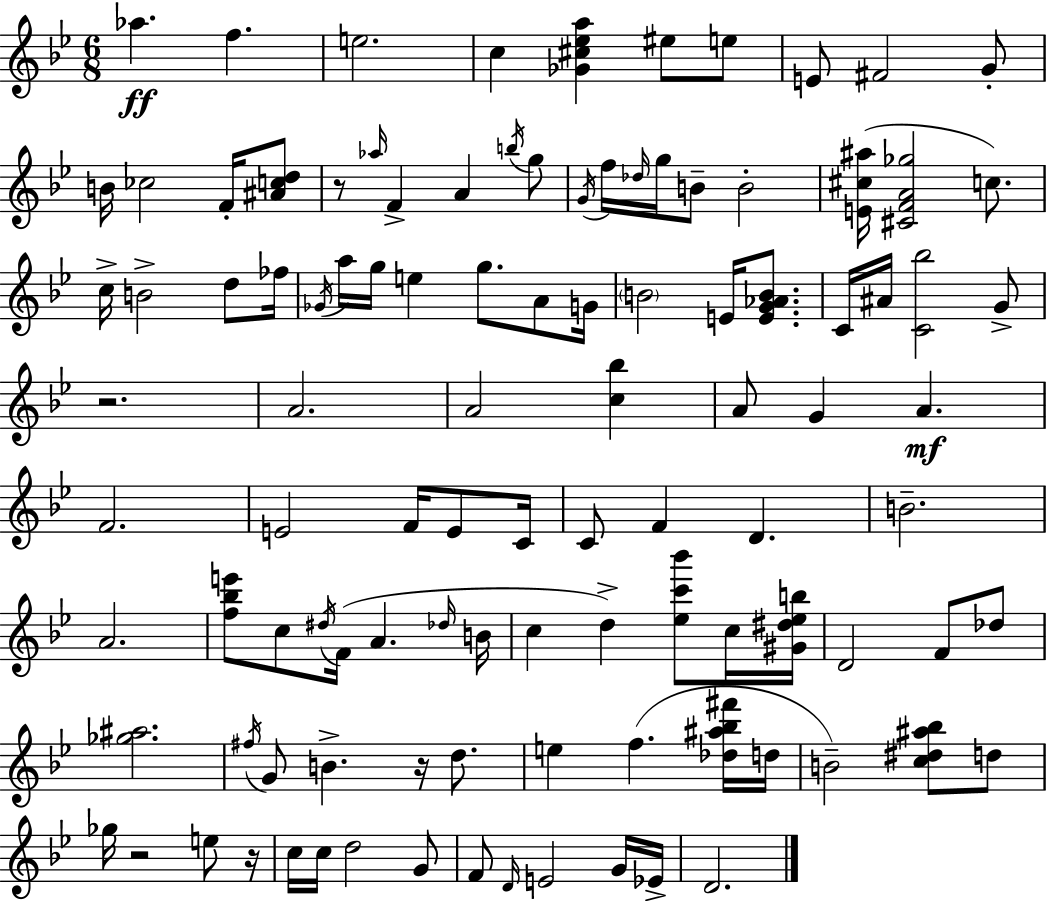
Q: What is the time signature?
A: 6/8